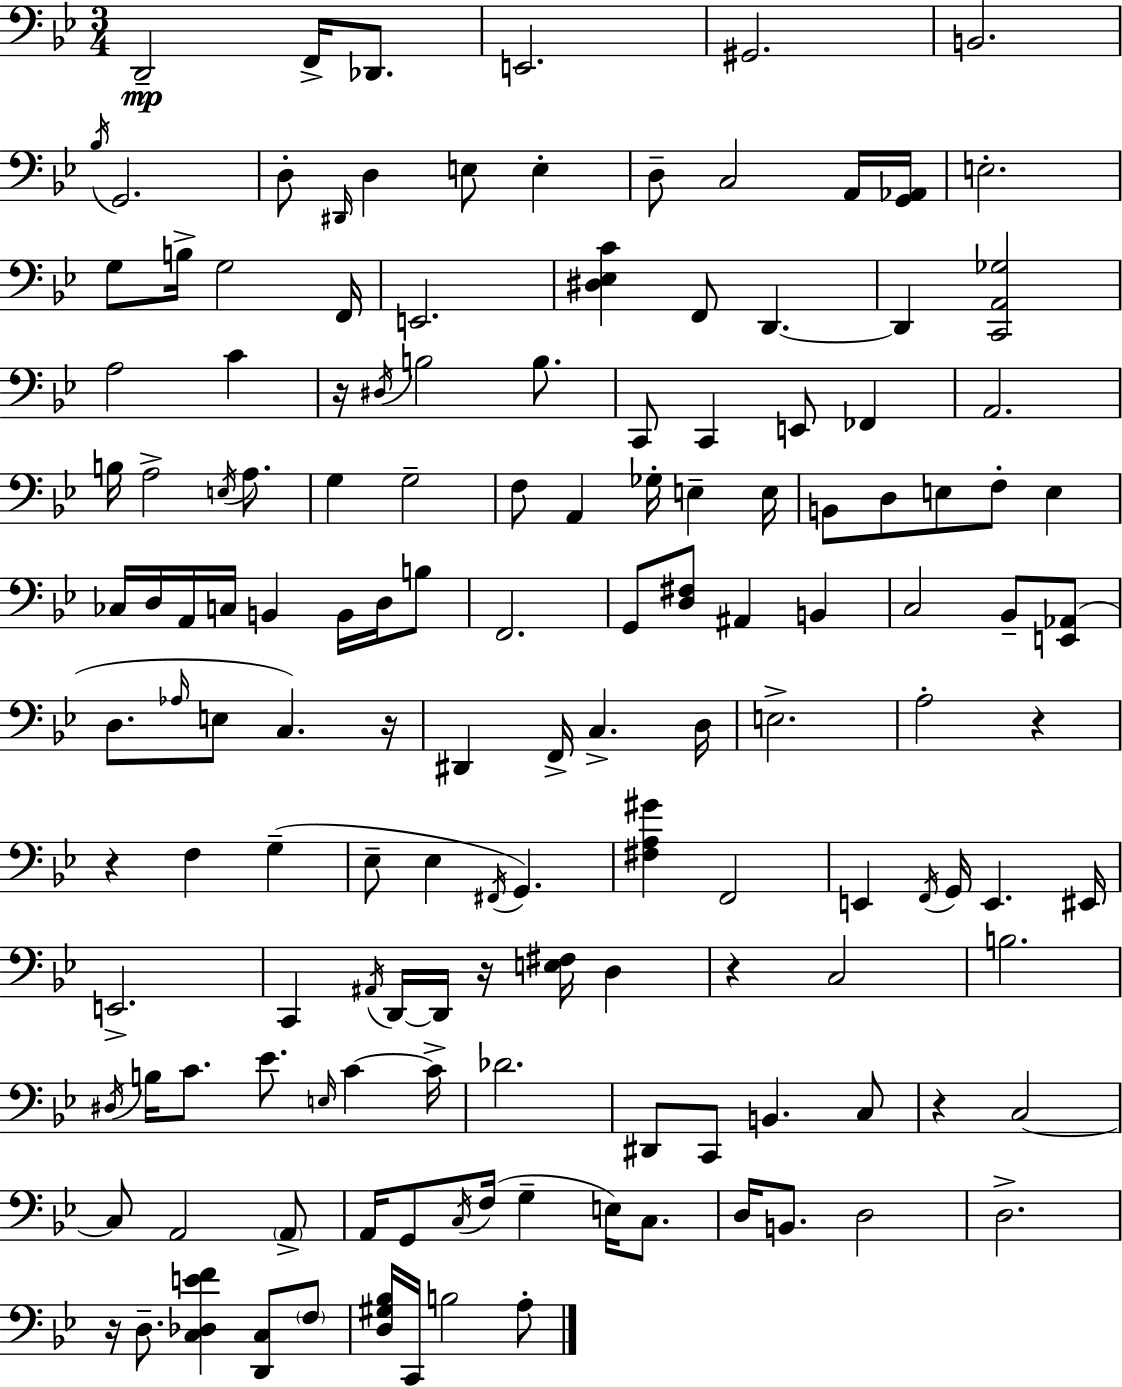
{
  \clef bass
  \numericTimeSignature
  \time 3/4
  \key bes \major
  d,2--\mp f,16-> des,8. | e,2. | gis,2. | b,2. | \break \acciaccatura { bes16 } g,2. | d8-. \grace { dis,16 } d4 e8 e4-. | d8-- c2 a,16 <g, aes,>16 | e2.-. | \break g8 b16-> g2 f,16 | e,2. | <dis ees c'>4 f,8 d,4.~ | d,4 <c, a, ges>2 | \break a2 c'4 | r16 \acciaccatura { dis16 } b2 b8. | c,8 c,4 e,8 fes,4 | a,2. | \break b16 a2-> \acciaccatura { e16 } a8. | g4 g2-- | f8 a,4 ges16-. e4-- e16 | b,8 d8 e8 f8-. e4 | \break ces16 d16 a,16 c16 b,4 b,16 d16 b8 | f,2. | g,8 <d fis>8 ais,4 b,4 | c2 bes,8-- <e, aes,>8( | \break d8. \grace { aes16 } e8 c4.) r16 | dis,4 f,16-> c4.-> d16 | e2.-> | a2-. r4 | \break r4 f4 g4--( | ees8-- ees4 \acciaccatura { fis,16 }) g,4. | <fis a gis'>4 f,2 | e,4 \acciaccatura { f,16 } g,16 e,4. eis,16 | \break e,2.-> | c,4 \acciaccatura { ais,16 } d,16~ d,16 r16 <e fis>16 d4 | r4 c2 | b2. | \break \acciaccatura { dis16 } b16 c'8. ees'8. \grace { e16 } c'4~ c'16-> | des'2. | dis,8 c,8 b,4. c8 | r4 c2~ | \break c8 a,2 \parenthesize a,8-> | a,16 g,8 \acciaccatura { c16 }( f16 g4-- e16) c8. | d16 b,8. d2 | d2.-> | \break r16 d8.-- <c des e' f'>4 <d, c>8 \parenthesize f8 | <d gis bes>16 c,16 b2 a8-. | \bar "|."
}